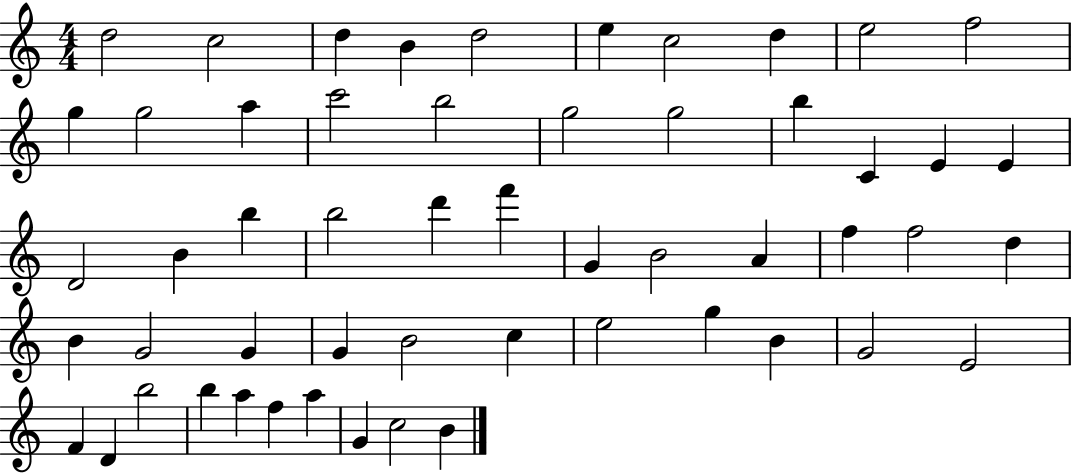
X:1
T:
M:4/4
L:1/8
K:C
d4 c4 | d2 B2 d4 | e2 c4 d2 | e4 f4 |
g2 g4 a2 | c'4 b4 | g4 g4 | b2 C2 E2 E2 |
D4 B2 b2 | b4 d'2 f'2 | G2 B4 A2 | f2 f4 d2 |
B2 G4 G2 | G2 B4 c2 | e4 g2 B2 | G4 E4 |
F2 D2 b4 | b2 a2 f2 a2 | G2 c4 B2 |]